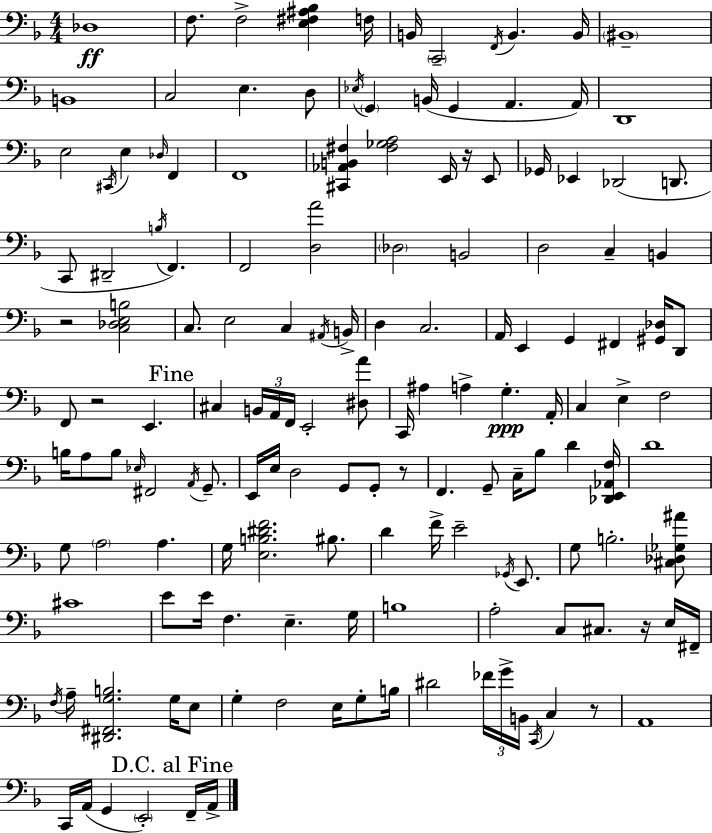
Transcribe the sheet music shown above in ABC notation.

X:1
T:
M:4/4
L:1/8
K:F clef=bass
!ff!_D,8 | F,3/2 !accent!F,4 [E,^F,^A,B,]2 =F,/2 | =B,,/2 !tenuto!C,,4 {/F,,/2} =B,,3 =B,,/2 | !tenuto!^B,,8 |
=B,,8 | C,4 E,3 D, | {/_E,/2} G,,2 (=B,,/2 G,,2 A,,3 A,,/2) | D,,8 |
E,4 {/^C,,/2} E,2 {_D,/2} F,,2 | F,,8 | [^C,,_A,,=B,,^F,]2 [^F,_G,=A,]4 E,,/2 z/2 E,, | _G,,/2 _E,,2 (_D,,4 =D,,3/2 |
C,, !tenuto!^D,,4 {/=B,/2} F,,3) | F,,4 [D,A]4 | _D,4 =B,,4 | D,4 !tenuto!C,2 =B,,2 |
z4 [C,_D,E,=B,]4 | C,3/2 E,4 C,2 {/^A,,/2} !accent!=B,,/2 | D,2 C,6 | A,,/2 E,,2 G,,2 ^F,,2 [^G,,_D,]/2 =D,, |
F,, z4 E,,3 "^Fine"| ^C,2 (3=B,,/2 A,,/2 F,,/2 .E,,4 [^D,A] | C,,/2 ^A,2 !accent!=A,2 !ppp!.G,3 .=A,,/2 | C,2 !accent!E,2 F,4 |
=B,/2 A, =B, {_E,/2} ^F,,4 {/A,,/2} !tenuto!G,,3/2 | E,,/2 E,/2 D,4 G,, .G,, z | F,,3 !tenuto!G,, !tenuto!C,/2 B, D2 [_D,,E,,_A,,F,]/2 | D8 |
G, A,4 A,3 | G,/2 [E,=B,^DF]6 ^B,3/2 | D2 !accent!F/2 !tenuto!E4 {/_G,,/2} E,,3/2 | G, .=B,6 [^C,_D,_G,^A] |
^C8 | E E/2 F,3 !tenuto!E,3 G,/2 | =B,8 | .A,4 C, ^C,3/2 z/2 E,/2 !tenuto!^F,,/2 |
{/F,/2} !tenuto!A,/2 [^D,,^F,,G,=B,]6 G,/2 E, | .G,2 F,4 E,/2 .G, =B,/2 | ^D4 (3_F/2 !accent!G/2 =B,,/2 {/C,,/2} C,2 z | A,,8 |
C,,/2 (A,,/2 G,,2 .E,,4) !tenuto!F,,/2 !accent!A,,/2 "^D.C. al Fine"|]